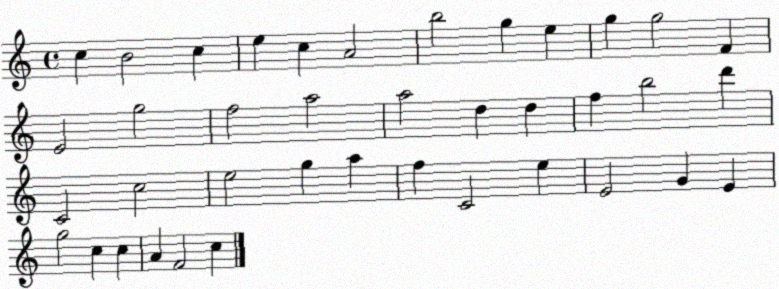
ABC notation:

X:1
T:
M:C
L:1/8
K:C
c2 B4 c2 | e2 c2 A4 | b4 g2 e2 | g2 g4 F2 |
E4 g4 | f4 a4 | a4 d2 d2 | f2 b4 d'2 |
C4 c4 | e4 g2 a2 | f2 C4 e2 | E4 G2 E2 |
g4 c2 c2 | A2 F4 c2 |]